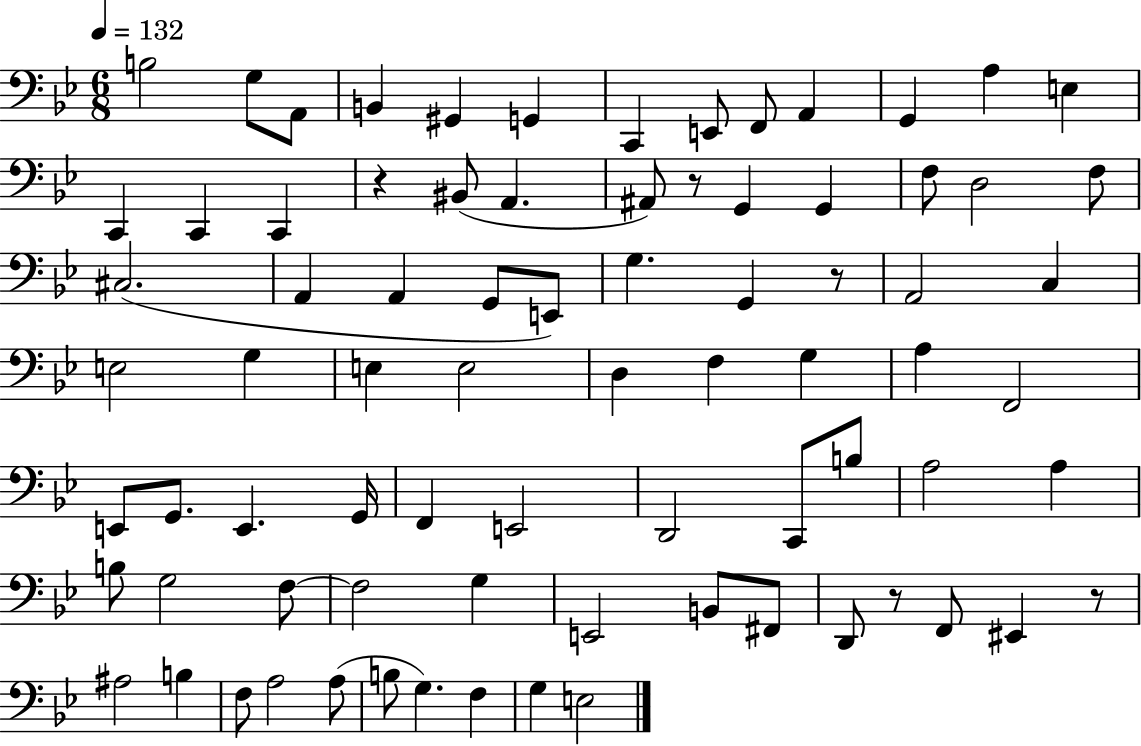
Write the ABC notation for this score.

X:1
T:
M:6/8
L:1/8
Q:1/4=132
K:Bb clef=bass
=B,4 G, A,, | =B,,2 ^G,,2 =G,,2 | C,,2 =E,, F,, A,,2 | G,,2 A,2 =E,2 |
C,,2 C,,2 C,,2 | z2 (^B,, A,,3 | ^A,,) z G,,2 G,,2 | F, D,4 F, |
(^C,6 | A,,2 A,,2 G,, =E,,) | G,3 G,,2 z | A,,4 C,2 |
=E,4 G,2 | =E,2 =E,4 | D,2 F,2 G,2 | A,2 F,,4 |
=E,, G,,3/2 =E,,3 G,,/2 | F,,2 =E,,4 | D,,4 C,, =B, | A,4 A,2 |
=B, G,4 F,- | F,4 G,2 | =E,,4 =B,, ^F,, | D,, z F,, ^E,,2 z |
^A,4 =B,2 | F, A,4 (A, | =B, G,3) F,2 | G,2 =E,4 |]